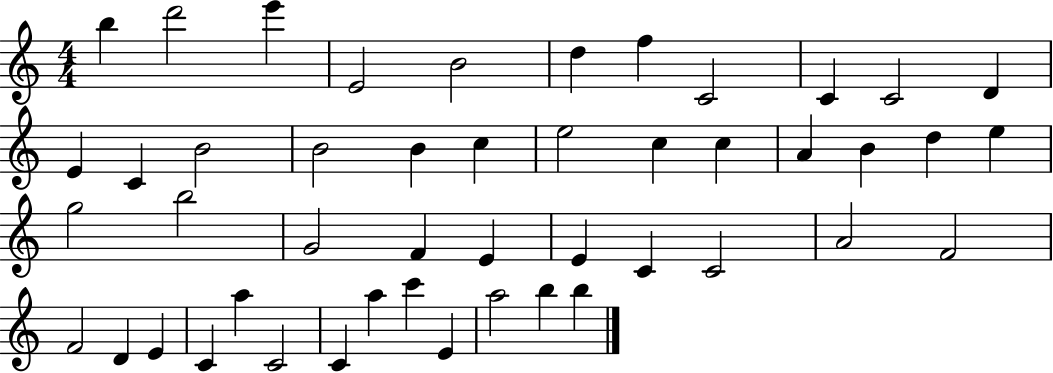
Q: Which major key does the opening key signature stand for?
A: C major